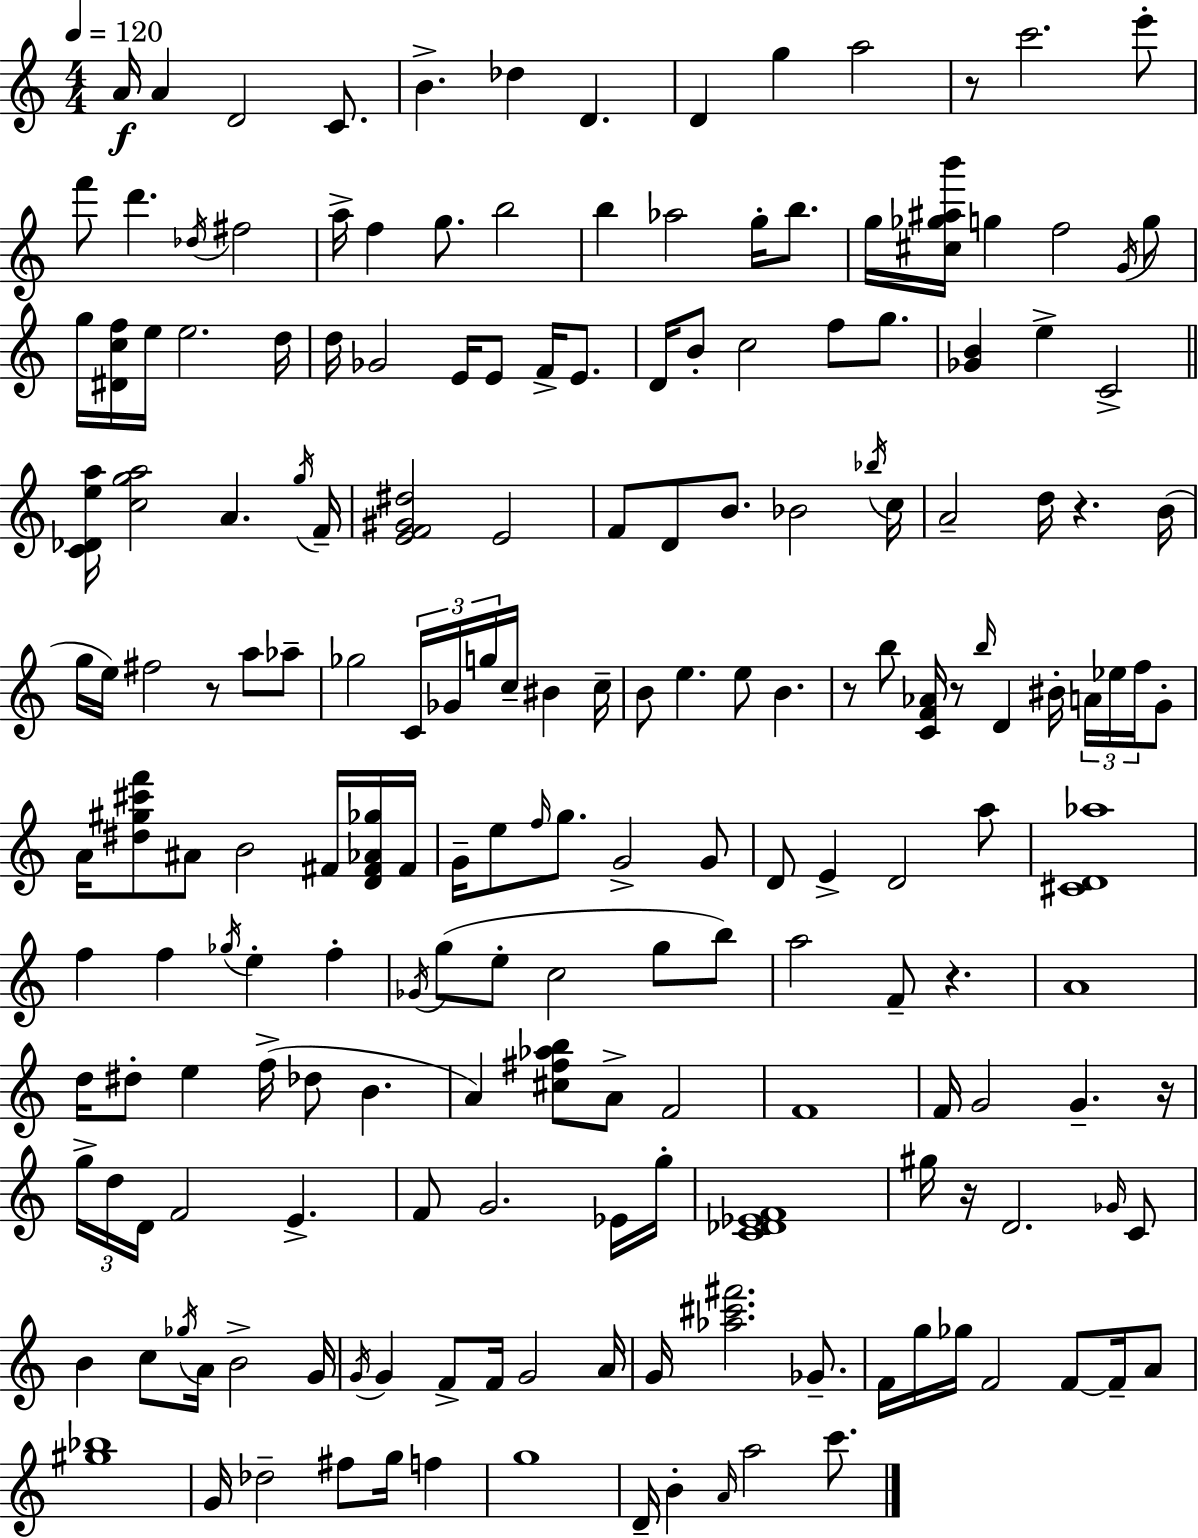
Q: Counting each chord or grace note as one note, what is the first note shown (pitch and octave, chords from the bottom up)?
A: A4